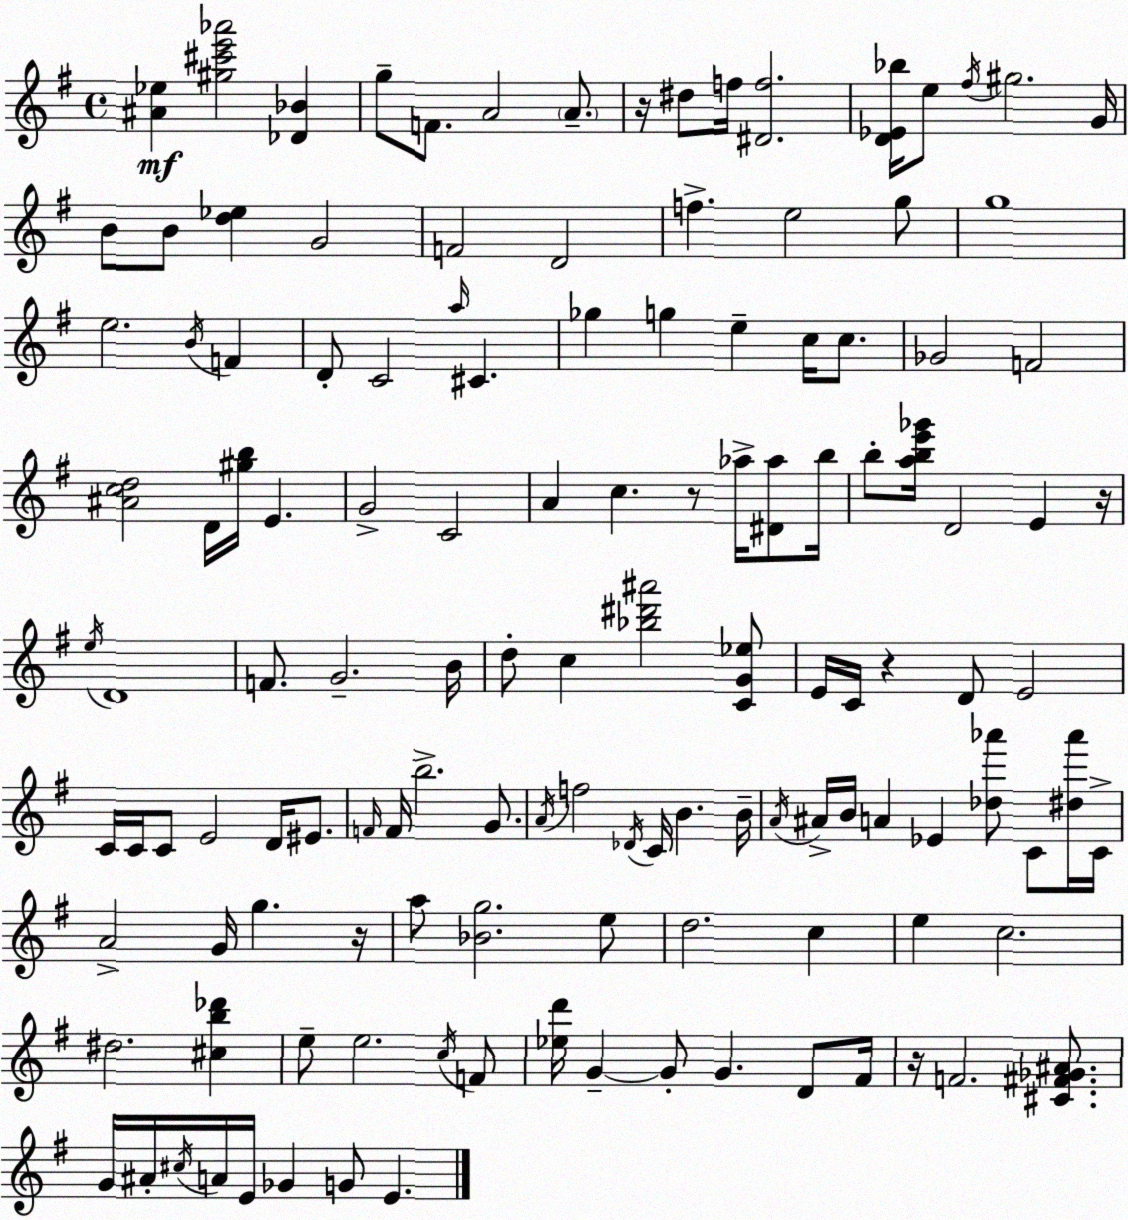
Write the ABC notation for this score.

X:1
T:
M:C
L:1/8
K:Em
!mf![^A_e]2 [^g^c'=e'_a']4 [_D_B]2 | !tenuto!g =F3/2 A4 !tenuto!A3/2 | z/2 ^d =f/2 [^D=f]6 | [D_E_b]/2 =e {/f/2} ^g6 =G/2 |
B B [d_e]2 G4 | =F4 D4 | !accent!=f3 e4 g | g8 |
e6 {/B/2} =F2 | .D C4 {a/2} ^C3 | _g2 =g2 !tenuto!e2 c/2 c3/2 | _G4 =F4 |
[^Acd]4 D/2 [^gb]/2 E3 | !accent!G4 C4 | A2 c3 z !accent!_a/2 [^D_a] b/2 | .b [abe'_g']/2 D4 E2 z/2 |
{/e/2} D8 | =F3/2 !tenuto!G6 B/2 | .d c2 [_b^d'^a']4 [CG_e] | E/2 C/2 z2 D E4 |
C/2 C/2 C E4 D/2 ^E3/2 | {=F/2} =F/2 !accent!b6 G3/2 | {/A/2} =f4 {/_D/2} C/2 B3 !tenuto!B/2 | {/A/2} !accent!^A/2 B/2 =A2 _E2 [_d_a'] C [^d_a']/2 !accent!C/2 |
!accent!A4 G/2 g3 z/2 | a [_Bg]6 e | d6 c2 | e2 c6 |
^d6 [^cb_d']2 | !tenuto!e e6 {/c/2} =F | [_ed']/2 !tenuto!G2- .G G3 D F/2 | z/2 =F6 [^C^F_G^A]3/2 |
G/2 .^A/2 {/^c/2} =A/2 E/2 _G2 =G E3 |]